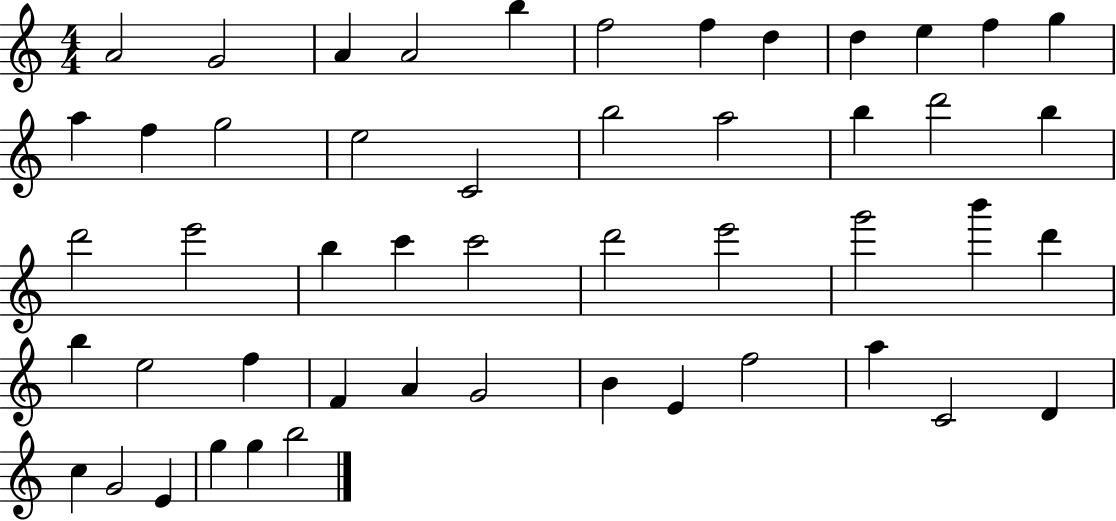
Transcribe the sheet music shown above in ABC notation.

X:1
T:
M:4/4
L:1/8
K:C
A4 G4 | A2 A4 b2 | f4 f2 d2 | d2 e2 f2 g2 |
a2 f2 g4 | e4 C4 | b4 a4 | b2 d'4 b2 |
d'4 e'4 | b2 c'2 c'4 | d'4 e'4 | g'4 b'2 d'2 |
b2 e4 f2 | F2 A2 G4 | B2 E2 f4 | a2 C4 D2 |
c2 G4 E2 | g2 g2 b4 |]